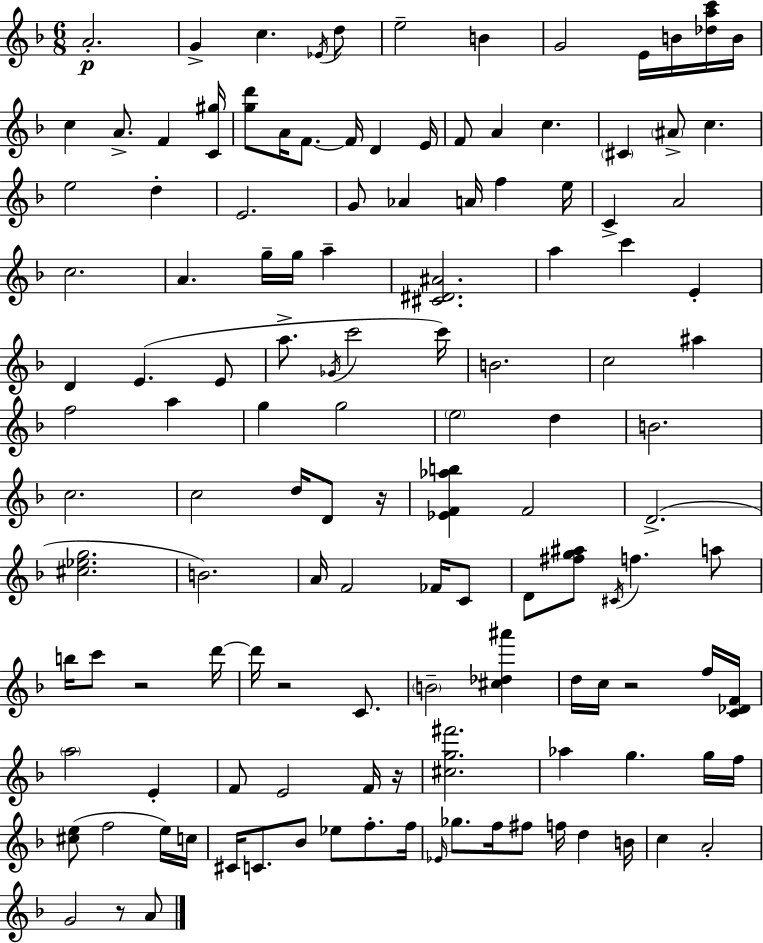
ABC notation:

X:1
T:
M:6/8
L:1/8
K:Dm
!p!.A6 | !accent!G2 c3 {/_E/2} d | !tenuto!e4 =B2 | G4 E/2 =B/2 [_dac']/2 =B/2 |
c2 !accent!A3/2 F2 [C^g]/2 | [gd'] A/2 F3/2- F/2 D2 E/2 | F A2 c3 | ^C2 !accent!^A =c3 |
e4 .d2 | E6 | G _A2 =A/2 f2 e/2 | !accent!C2 A4 |
c6 | A3 !tenuto!g/2 g/2 !tenuto!a2 | [^C^D^A]6 | a2 c'2 .E2 |
D2 (E3 E | !accent!a3/2 {/_G/2} c'4 c'/2) | =B6 | c4 ^a2 |
f4 a2 | g2 g4 | e4 d2 | =B6 |
c6 | c4 d/2 D z/2 | [_EF_a=b]2 F4 | (!accent!D6 |
[^c_eg]6 | =B6) | A/2 F4 _F/2 C | D [^fg^a] {/^C/2} =f3 =a |
=b/2 c' z4 d'/2- | d'/2 z4 C3/2 | !tenuto!=B4 [^c_d^a']2 | d/2 c/2 z4 f/2 [C_DF]/2 |
a4 .E2 | F E4 F/2 z/2 | [^cg^f']6 | _a2 g3 g/2 f/2 |
([^ce] f4 e/2) =c/2 | ^C/2 =C3/2 B _e .f3/2 f/2 | {_E/2} _g3/2 f/2 ^f =f/2 d2 =B/2 | c2 .A4 |
G4 z A |]